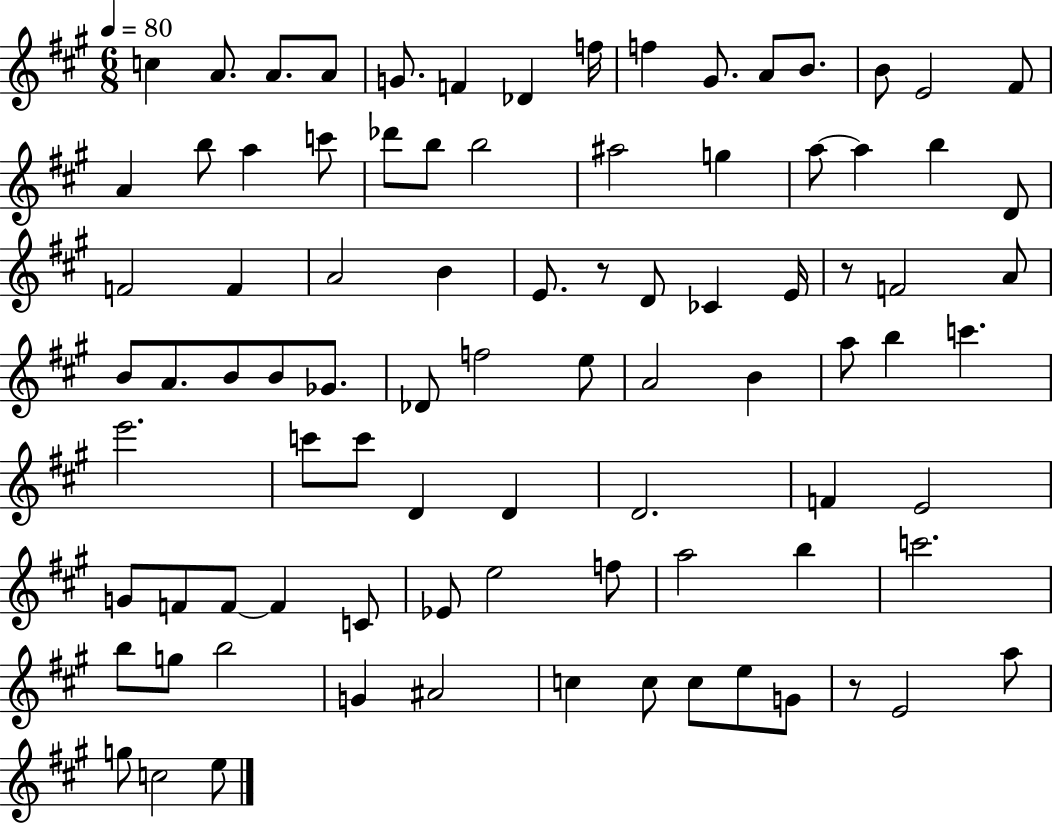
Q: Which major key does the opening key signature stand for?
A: A major